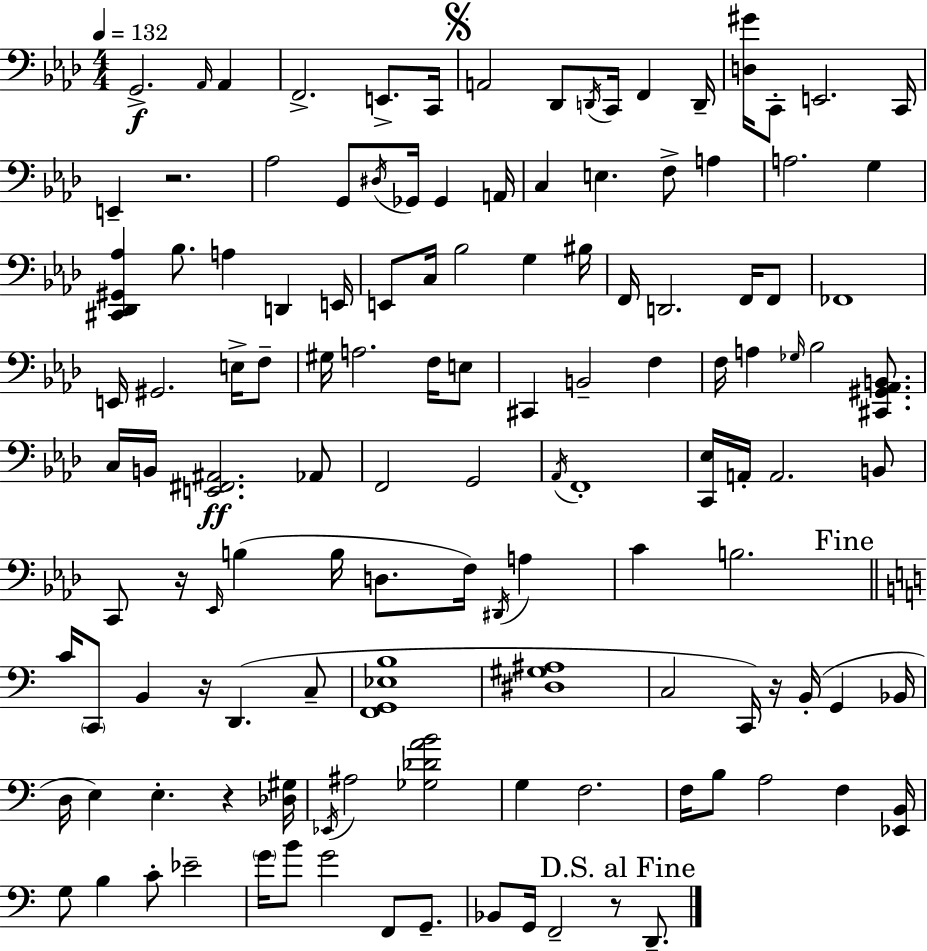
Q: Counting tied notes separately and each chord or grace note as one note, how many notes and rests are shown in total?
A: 127